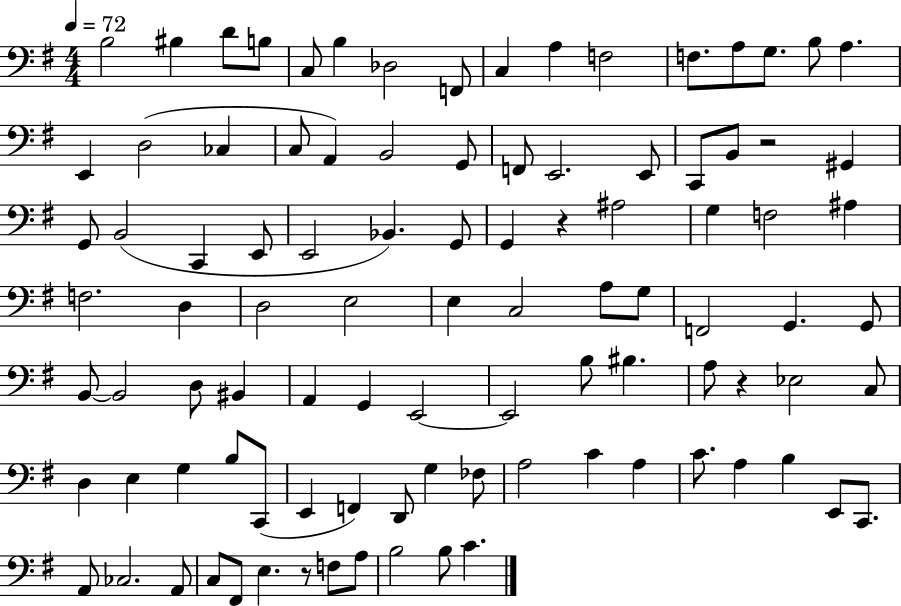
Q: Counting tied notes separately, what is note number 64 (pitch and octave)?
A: Eb3